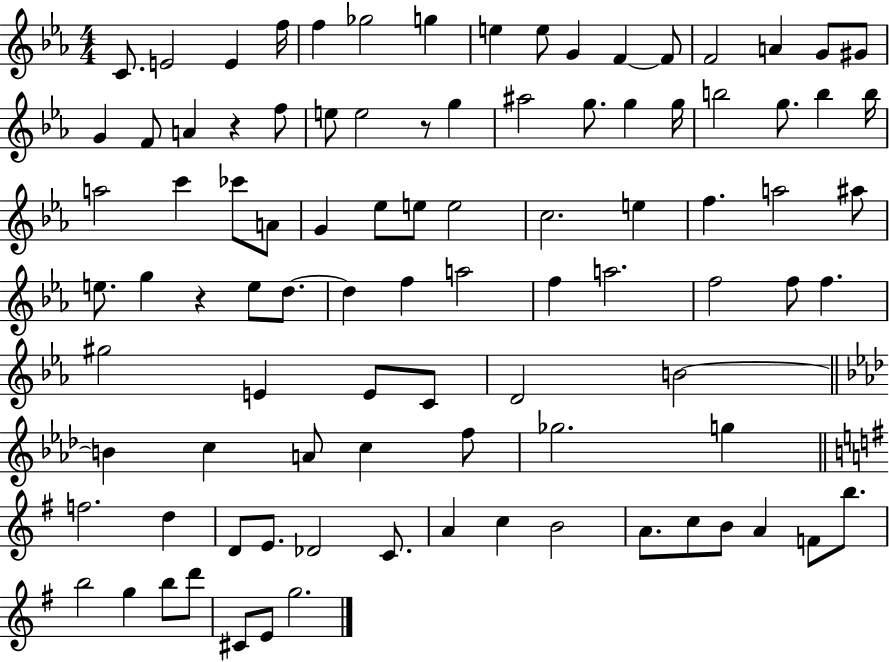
{
  \clef treble
  \numericTimeSignature
  \time 4/4
  \key ees \major
  c'8. e'2 e'4 f''16 | f''4 ges''2 g''4 | e''4 e''8 g'4 f'4~ f'8 | f'2 a'4 g'8 gis'8 | \break g'4 f'8 a'4 r4 f''8 | e''8 e''2 r8 g''4 | ais''2 g''8. g''4 g''16 | b''2 g''8. b''4 b''16 | \break a''2 c'''4 ces'''8 a'8 | g'4 ees''8 e''8 e''2 | c''2. e''4 | f''4. a''2 ais''8 | \break e''8. g''4 r4 e''8 d''8.~ | d''4 f''4 a''2 | f''4 a''2. | f''2 f''8 f''4. | \break gis''2 e'4 e'8 c'8 | d'2 b'2~ | \bar "||" \break \key aes \major b'4 c''4 a'8 c''4 f''8 | ges''2. g''4 | \bar "||" \break \key g \major f''2. d''4 | d'8 e'8. des'2 c'8. | a'4 c''4 b'2 | a'8. c''8 b'8 a'4 f'8 b''8. | \break b''2 g''4 b''8 d'''8 | cis'8 e'8 g''2. | \bar "|."
}